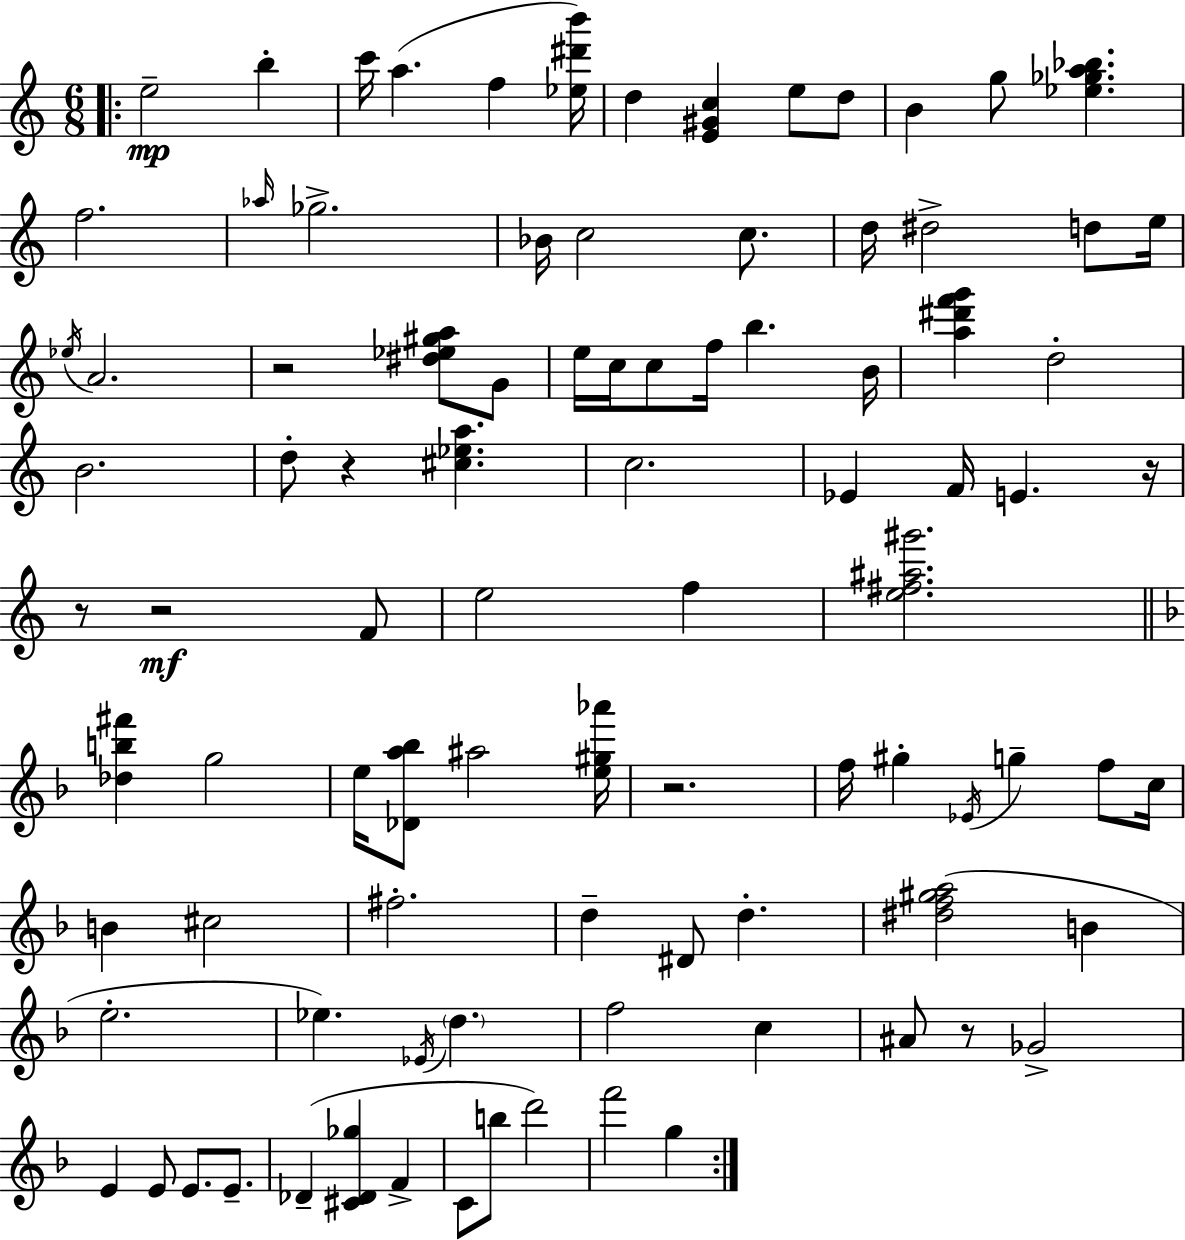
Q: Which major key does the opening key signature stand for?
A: C major